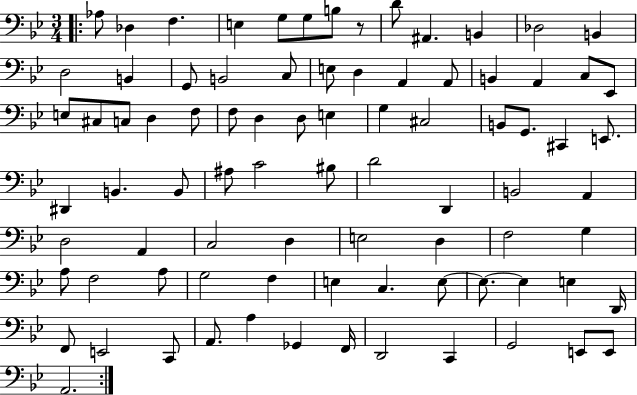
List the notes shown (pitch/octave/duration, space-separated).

Ab3/e Db3/q F3/q. E3/q G3/e G3/e B3/e R/e D4/e A#2/q. B2/q Db3/h B2/q D3/h B2/q G2/e B2/h C3/e E3/e D3/q A2/q A2/e B2/q A2/q C3/e Eb2/e E3/e C#3/e C3/e D3/q F3/e F3/e D3/q D3/e E3/q G3/q C#3/h B2/e G2/e. C#2/q E2/e. D#2/q B2/q. B2/e A#3/e C4/h B#3/e D4/h D2/q B2/h A2/q D3/h A2/q C3/h D3/q E3/h D3/q F3/h G3/q A3/e F3/h A3/e G3/h F3/q E3/q C3/q. E3/e E3/e. E3/q E3/q D2/s F2/e E2/h C2/e A2/e. A3/q Gb2/q F2/s D2/h C2/q G2/h E2/e E2/e A2/h.